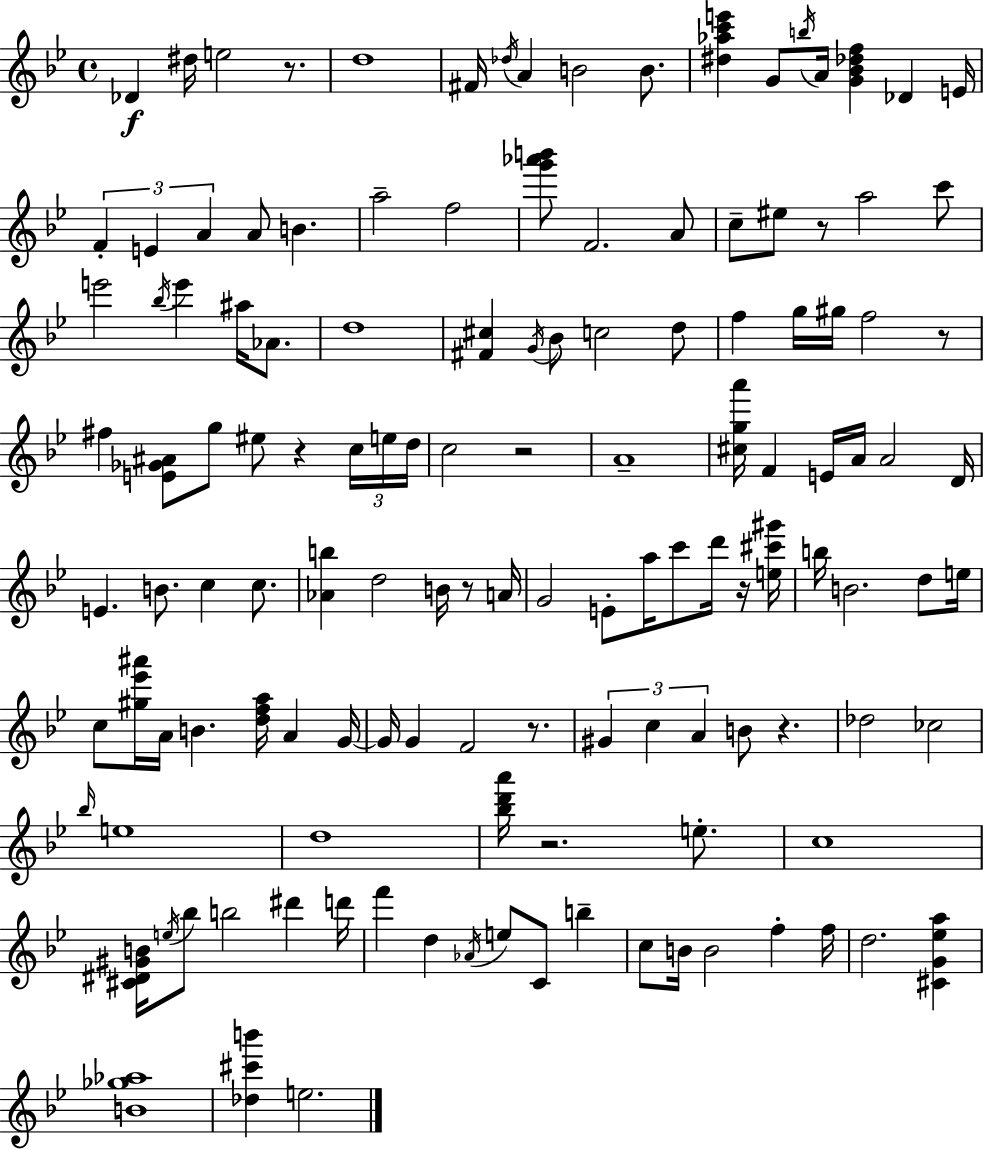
X:1
T:
M:C
L:1/8
K:Bb
!f!_D2 ^d/2 =e4 z3/2 | d8 | ^F/2 {/_d/2} A2 =B4 =B3/2 | [^d_ac'=e']2 G {/=b/2} =A/2 [G_B_df]2 _D2 =E/2 |
(3.F2 =E2 A2 A =B3 | !tenuto!a4 f4 | [g'_a'=b'] F6 =A | !tenuto!c ^e z a4 c' |
=e'4 {/b/2} =e'2 ^a/2 _A3/2 | d8 | [^F^c]2 {/G/2} B =c4 d | f2 g/2 ^g/2 f4 z |
^f2 [=E_G^A] =g ^e z2 (3c/2 =e/2 d/2 | c4 z4 | !tenuto!A8 | [^cga']/2 F2 =E/2 A/2 A4 D/2 |
=E3 =B3/2 c2 c3/2 | [_A=b]2 d4 =B/2 z =A/2 | G4 .=E a/2 c' d'/2 z/2 [=e^c'^g']/2 | =b/2 =B6 d =e/2 |
c [^ge'^a']/2 =A/2 =B3 [df=a]/2 =A2 =G/2- | G/2 G2 F4 z3/2 | (3^G2 c2 A2 =B z3 | _d4 _c4 |
{b/2} =e8 | d8 | [bd'a']/2 z6 .=e3/2 | c8 |
[^C^D^G=B]/2 {/=e/2} _b =b4 ^d'2 =d'/2 | f'2 d2 {/_A/2} =e C !tenuto!=b2 | c =B/2 =B4 .f2 f/2 | d6 [^CGea]2 |
[=B_g_a]8 | [_d^c'=b']2 =e6 |]